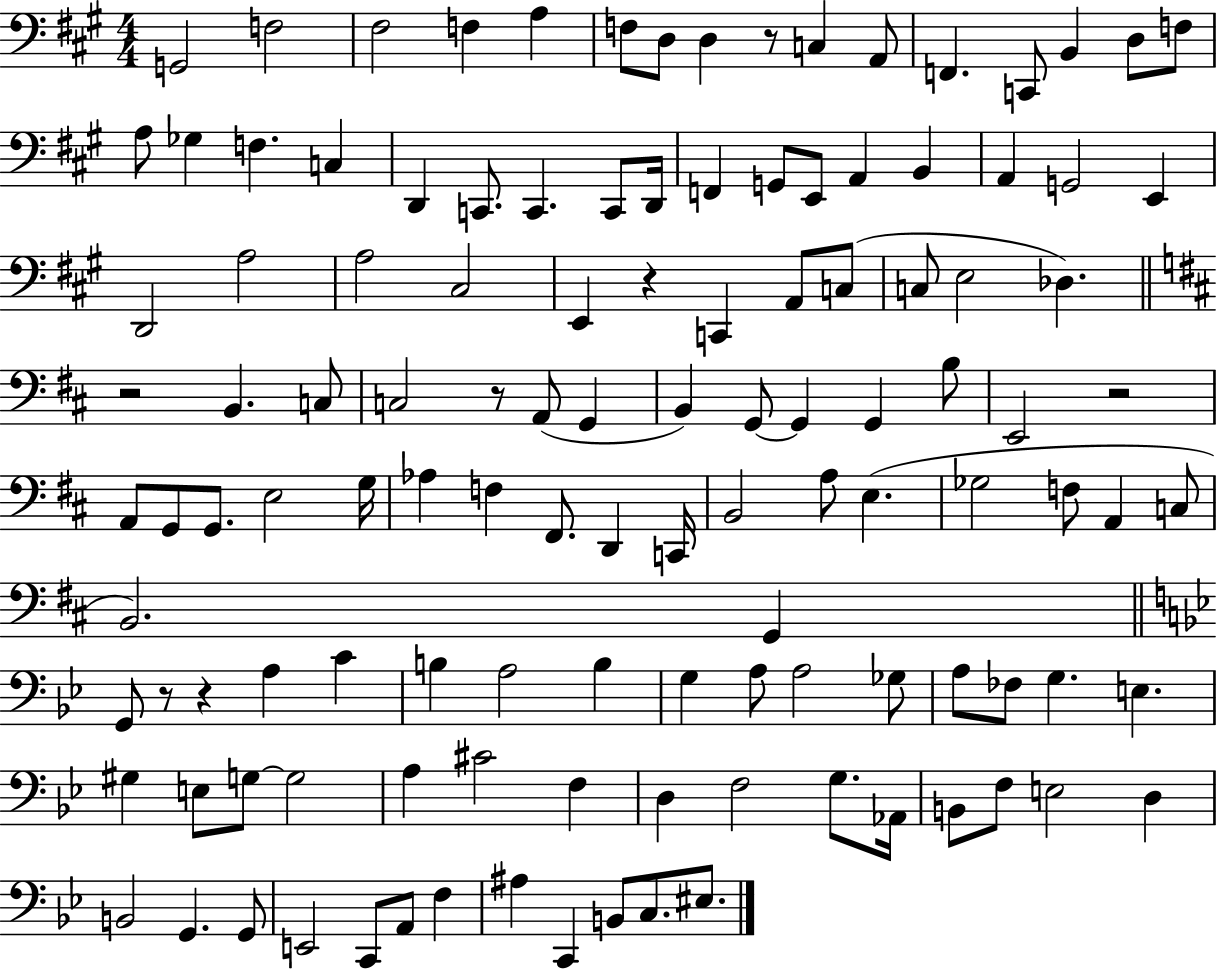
X:1
T:
M:4/4
L:1/8
K:A clef=bass
=G,,4 =F,4 | F,4 =F,2 A,2 | =F, D, D,2 z =C,2 A,, | =F,,3 =C,, B,,2 D, =F, |
A, _G,2 =F,3 =C,2 | D,,2 =C,,3/2 =C,,3 =C,, D,,/2 | =F,,2 =G,, E,, A,,2 B,,2 | A,,2 =G,,4 E,,2 |
D,,4 A,4 | A,4 C,4 | E,,2 z2 =C,,2 A,, (=C, | =C, E,4 _D,3) ||
K:D clef=bass
z4 B,,3 =C, | =C,4 z (A,, G,,2 | B,,2) G,,- G,,2 G,,2 B, | E,,4 z4 |
A,, G,, G,,3/2 E,4 G,/2 | _A,2 =F,2 ^F,,3/2 D,,2 =C,,/2 | B,,4 A, (E,3 | _G,4 =F, A,,2 =C, |
B,,6) G,,2 ||
K:Gm clef=bass
G,, z z2 A,2 C2 | =B,2 A,4 =B,2 | G,2 A, A,4 _G, | A, _F, G,3 =E,3 |
^G,2 =E, =G,- =G,4 | A,2 ^C4 F,2 | D,2 F,4 G,3/2 _A,,/2 | =B,, F, =E,4 D,2 |
=B,,4 G,,3 G,, | =E,,4 C,, A,, F,2 | ^A,2 C,,2 =B,, C,3/2 ^E,3/2 |]